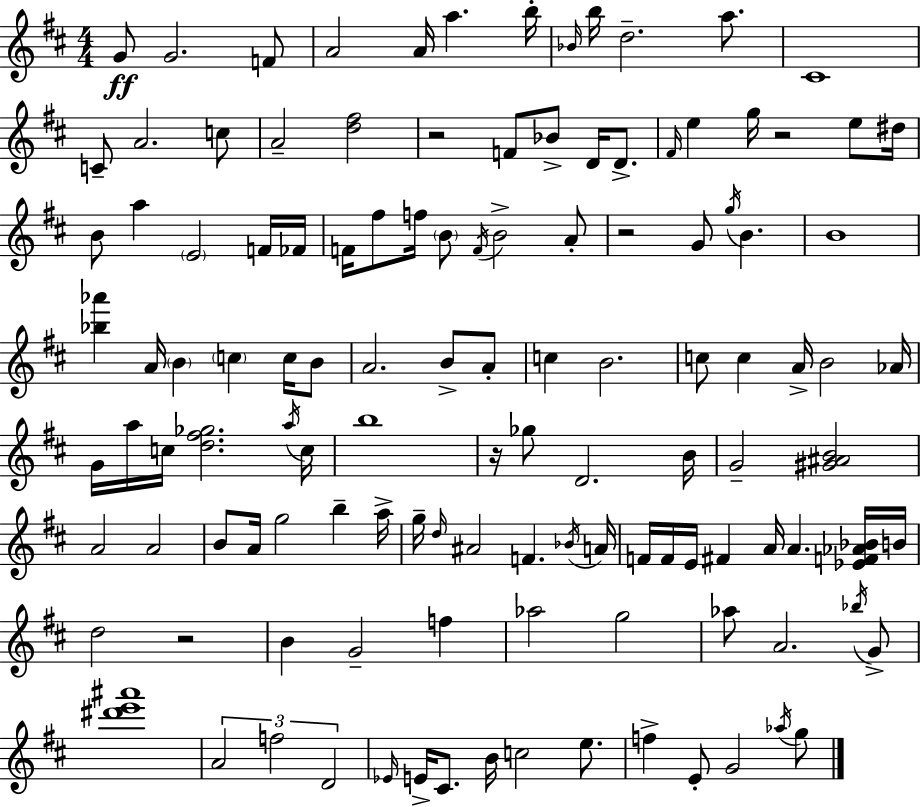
X:1
T:
M:4/4
L:1/8
K:D
!ff!G G6 =F | A4 A/2 a3 .b/2 | {_B/2} =b/2 !tenuto!d6 a3/2 | C8 |
!tenuto!=C A6 =c | !tenuto!A4 [df]4 | z4 =F !accent!_B D/2 !accent!D3/2 | {F/2} e2 g/2 z4 e ^d/2 |
B a2 E4 =F/2 _F/2 | =F/2 ^f =f/2 B {/=F/2} !accent!B4 .A | z4 G {/g/2} B3 | B8 |
[_b_a']2 =A/2 =B2 =c2 =c/2 =B | A6 !accent!B .A | =c2 B6 | =c =c2 !accent!A/2 B4 _A/2 |
G/2 a/2 =c/2 [df_g]6 {/a/2} =c/2 | b8 | z/2 _g D6 B/2 | !tenuto!G4 [^G^AB]4 |
A4 A4 | B A/2 g4 !tenuto!b2 !accent!a/2 | !tenuto!g/2 {d/2} ^A4 =F3 {/_B/2} =A/2 | =F/2 =F/2 E/2 ^F2 A/2 A3 [_E=F_A_B]/2 =B/2 |
d4 z4 | B2 !tenuto!G4 =f2 | _a4 g4 | _a =A6 {/_b/2} !accent!G |
[^d'e'^a']8 | (3A4 =f4 D4 | {_E/2} !accent!=E/2 C3/2 B/2 =c4 =e3/2 | !accent!=f2 .E G4 {/_a/2} g |]